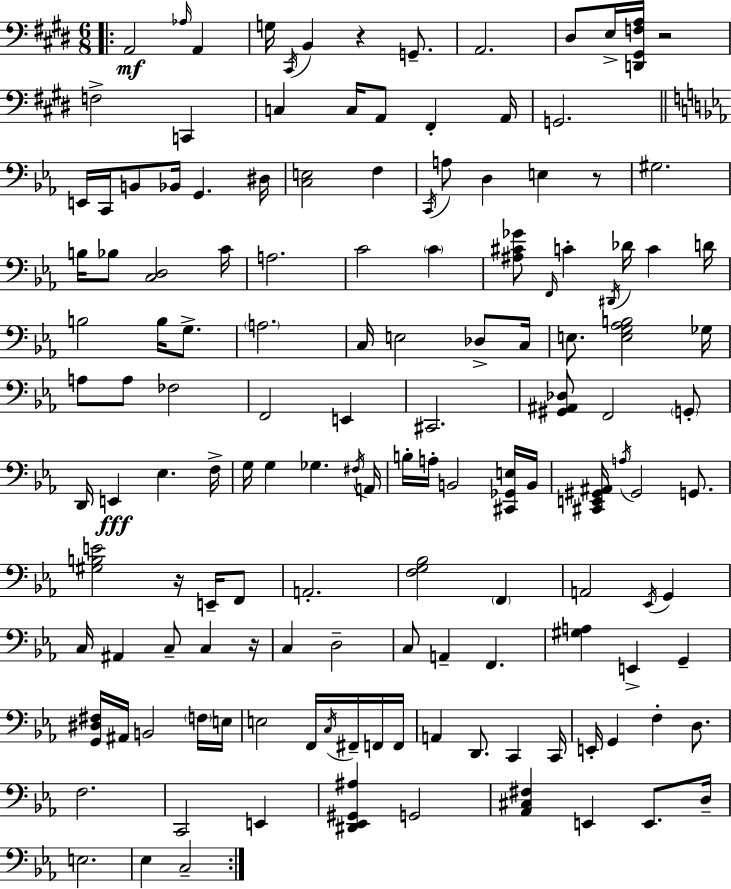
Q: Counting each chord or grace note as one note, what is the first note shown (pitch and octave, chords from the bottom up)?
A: A2